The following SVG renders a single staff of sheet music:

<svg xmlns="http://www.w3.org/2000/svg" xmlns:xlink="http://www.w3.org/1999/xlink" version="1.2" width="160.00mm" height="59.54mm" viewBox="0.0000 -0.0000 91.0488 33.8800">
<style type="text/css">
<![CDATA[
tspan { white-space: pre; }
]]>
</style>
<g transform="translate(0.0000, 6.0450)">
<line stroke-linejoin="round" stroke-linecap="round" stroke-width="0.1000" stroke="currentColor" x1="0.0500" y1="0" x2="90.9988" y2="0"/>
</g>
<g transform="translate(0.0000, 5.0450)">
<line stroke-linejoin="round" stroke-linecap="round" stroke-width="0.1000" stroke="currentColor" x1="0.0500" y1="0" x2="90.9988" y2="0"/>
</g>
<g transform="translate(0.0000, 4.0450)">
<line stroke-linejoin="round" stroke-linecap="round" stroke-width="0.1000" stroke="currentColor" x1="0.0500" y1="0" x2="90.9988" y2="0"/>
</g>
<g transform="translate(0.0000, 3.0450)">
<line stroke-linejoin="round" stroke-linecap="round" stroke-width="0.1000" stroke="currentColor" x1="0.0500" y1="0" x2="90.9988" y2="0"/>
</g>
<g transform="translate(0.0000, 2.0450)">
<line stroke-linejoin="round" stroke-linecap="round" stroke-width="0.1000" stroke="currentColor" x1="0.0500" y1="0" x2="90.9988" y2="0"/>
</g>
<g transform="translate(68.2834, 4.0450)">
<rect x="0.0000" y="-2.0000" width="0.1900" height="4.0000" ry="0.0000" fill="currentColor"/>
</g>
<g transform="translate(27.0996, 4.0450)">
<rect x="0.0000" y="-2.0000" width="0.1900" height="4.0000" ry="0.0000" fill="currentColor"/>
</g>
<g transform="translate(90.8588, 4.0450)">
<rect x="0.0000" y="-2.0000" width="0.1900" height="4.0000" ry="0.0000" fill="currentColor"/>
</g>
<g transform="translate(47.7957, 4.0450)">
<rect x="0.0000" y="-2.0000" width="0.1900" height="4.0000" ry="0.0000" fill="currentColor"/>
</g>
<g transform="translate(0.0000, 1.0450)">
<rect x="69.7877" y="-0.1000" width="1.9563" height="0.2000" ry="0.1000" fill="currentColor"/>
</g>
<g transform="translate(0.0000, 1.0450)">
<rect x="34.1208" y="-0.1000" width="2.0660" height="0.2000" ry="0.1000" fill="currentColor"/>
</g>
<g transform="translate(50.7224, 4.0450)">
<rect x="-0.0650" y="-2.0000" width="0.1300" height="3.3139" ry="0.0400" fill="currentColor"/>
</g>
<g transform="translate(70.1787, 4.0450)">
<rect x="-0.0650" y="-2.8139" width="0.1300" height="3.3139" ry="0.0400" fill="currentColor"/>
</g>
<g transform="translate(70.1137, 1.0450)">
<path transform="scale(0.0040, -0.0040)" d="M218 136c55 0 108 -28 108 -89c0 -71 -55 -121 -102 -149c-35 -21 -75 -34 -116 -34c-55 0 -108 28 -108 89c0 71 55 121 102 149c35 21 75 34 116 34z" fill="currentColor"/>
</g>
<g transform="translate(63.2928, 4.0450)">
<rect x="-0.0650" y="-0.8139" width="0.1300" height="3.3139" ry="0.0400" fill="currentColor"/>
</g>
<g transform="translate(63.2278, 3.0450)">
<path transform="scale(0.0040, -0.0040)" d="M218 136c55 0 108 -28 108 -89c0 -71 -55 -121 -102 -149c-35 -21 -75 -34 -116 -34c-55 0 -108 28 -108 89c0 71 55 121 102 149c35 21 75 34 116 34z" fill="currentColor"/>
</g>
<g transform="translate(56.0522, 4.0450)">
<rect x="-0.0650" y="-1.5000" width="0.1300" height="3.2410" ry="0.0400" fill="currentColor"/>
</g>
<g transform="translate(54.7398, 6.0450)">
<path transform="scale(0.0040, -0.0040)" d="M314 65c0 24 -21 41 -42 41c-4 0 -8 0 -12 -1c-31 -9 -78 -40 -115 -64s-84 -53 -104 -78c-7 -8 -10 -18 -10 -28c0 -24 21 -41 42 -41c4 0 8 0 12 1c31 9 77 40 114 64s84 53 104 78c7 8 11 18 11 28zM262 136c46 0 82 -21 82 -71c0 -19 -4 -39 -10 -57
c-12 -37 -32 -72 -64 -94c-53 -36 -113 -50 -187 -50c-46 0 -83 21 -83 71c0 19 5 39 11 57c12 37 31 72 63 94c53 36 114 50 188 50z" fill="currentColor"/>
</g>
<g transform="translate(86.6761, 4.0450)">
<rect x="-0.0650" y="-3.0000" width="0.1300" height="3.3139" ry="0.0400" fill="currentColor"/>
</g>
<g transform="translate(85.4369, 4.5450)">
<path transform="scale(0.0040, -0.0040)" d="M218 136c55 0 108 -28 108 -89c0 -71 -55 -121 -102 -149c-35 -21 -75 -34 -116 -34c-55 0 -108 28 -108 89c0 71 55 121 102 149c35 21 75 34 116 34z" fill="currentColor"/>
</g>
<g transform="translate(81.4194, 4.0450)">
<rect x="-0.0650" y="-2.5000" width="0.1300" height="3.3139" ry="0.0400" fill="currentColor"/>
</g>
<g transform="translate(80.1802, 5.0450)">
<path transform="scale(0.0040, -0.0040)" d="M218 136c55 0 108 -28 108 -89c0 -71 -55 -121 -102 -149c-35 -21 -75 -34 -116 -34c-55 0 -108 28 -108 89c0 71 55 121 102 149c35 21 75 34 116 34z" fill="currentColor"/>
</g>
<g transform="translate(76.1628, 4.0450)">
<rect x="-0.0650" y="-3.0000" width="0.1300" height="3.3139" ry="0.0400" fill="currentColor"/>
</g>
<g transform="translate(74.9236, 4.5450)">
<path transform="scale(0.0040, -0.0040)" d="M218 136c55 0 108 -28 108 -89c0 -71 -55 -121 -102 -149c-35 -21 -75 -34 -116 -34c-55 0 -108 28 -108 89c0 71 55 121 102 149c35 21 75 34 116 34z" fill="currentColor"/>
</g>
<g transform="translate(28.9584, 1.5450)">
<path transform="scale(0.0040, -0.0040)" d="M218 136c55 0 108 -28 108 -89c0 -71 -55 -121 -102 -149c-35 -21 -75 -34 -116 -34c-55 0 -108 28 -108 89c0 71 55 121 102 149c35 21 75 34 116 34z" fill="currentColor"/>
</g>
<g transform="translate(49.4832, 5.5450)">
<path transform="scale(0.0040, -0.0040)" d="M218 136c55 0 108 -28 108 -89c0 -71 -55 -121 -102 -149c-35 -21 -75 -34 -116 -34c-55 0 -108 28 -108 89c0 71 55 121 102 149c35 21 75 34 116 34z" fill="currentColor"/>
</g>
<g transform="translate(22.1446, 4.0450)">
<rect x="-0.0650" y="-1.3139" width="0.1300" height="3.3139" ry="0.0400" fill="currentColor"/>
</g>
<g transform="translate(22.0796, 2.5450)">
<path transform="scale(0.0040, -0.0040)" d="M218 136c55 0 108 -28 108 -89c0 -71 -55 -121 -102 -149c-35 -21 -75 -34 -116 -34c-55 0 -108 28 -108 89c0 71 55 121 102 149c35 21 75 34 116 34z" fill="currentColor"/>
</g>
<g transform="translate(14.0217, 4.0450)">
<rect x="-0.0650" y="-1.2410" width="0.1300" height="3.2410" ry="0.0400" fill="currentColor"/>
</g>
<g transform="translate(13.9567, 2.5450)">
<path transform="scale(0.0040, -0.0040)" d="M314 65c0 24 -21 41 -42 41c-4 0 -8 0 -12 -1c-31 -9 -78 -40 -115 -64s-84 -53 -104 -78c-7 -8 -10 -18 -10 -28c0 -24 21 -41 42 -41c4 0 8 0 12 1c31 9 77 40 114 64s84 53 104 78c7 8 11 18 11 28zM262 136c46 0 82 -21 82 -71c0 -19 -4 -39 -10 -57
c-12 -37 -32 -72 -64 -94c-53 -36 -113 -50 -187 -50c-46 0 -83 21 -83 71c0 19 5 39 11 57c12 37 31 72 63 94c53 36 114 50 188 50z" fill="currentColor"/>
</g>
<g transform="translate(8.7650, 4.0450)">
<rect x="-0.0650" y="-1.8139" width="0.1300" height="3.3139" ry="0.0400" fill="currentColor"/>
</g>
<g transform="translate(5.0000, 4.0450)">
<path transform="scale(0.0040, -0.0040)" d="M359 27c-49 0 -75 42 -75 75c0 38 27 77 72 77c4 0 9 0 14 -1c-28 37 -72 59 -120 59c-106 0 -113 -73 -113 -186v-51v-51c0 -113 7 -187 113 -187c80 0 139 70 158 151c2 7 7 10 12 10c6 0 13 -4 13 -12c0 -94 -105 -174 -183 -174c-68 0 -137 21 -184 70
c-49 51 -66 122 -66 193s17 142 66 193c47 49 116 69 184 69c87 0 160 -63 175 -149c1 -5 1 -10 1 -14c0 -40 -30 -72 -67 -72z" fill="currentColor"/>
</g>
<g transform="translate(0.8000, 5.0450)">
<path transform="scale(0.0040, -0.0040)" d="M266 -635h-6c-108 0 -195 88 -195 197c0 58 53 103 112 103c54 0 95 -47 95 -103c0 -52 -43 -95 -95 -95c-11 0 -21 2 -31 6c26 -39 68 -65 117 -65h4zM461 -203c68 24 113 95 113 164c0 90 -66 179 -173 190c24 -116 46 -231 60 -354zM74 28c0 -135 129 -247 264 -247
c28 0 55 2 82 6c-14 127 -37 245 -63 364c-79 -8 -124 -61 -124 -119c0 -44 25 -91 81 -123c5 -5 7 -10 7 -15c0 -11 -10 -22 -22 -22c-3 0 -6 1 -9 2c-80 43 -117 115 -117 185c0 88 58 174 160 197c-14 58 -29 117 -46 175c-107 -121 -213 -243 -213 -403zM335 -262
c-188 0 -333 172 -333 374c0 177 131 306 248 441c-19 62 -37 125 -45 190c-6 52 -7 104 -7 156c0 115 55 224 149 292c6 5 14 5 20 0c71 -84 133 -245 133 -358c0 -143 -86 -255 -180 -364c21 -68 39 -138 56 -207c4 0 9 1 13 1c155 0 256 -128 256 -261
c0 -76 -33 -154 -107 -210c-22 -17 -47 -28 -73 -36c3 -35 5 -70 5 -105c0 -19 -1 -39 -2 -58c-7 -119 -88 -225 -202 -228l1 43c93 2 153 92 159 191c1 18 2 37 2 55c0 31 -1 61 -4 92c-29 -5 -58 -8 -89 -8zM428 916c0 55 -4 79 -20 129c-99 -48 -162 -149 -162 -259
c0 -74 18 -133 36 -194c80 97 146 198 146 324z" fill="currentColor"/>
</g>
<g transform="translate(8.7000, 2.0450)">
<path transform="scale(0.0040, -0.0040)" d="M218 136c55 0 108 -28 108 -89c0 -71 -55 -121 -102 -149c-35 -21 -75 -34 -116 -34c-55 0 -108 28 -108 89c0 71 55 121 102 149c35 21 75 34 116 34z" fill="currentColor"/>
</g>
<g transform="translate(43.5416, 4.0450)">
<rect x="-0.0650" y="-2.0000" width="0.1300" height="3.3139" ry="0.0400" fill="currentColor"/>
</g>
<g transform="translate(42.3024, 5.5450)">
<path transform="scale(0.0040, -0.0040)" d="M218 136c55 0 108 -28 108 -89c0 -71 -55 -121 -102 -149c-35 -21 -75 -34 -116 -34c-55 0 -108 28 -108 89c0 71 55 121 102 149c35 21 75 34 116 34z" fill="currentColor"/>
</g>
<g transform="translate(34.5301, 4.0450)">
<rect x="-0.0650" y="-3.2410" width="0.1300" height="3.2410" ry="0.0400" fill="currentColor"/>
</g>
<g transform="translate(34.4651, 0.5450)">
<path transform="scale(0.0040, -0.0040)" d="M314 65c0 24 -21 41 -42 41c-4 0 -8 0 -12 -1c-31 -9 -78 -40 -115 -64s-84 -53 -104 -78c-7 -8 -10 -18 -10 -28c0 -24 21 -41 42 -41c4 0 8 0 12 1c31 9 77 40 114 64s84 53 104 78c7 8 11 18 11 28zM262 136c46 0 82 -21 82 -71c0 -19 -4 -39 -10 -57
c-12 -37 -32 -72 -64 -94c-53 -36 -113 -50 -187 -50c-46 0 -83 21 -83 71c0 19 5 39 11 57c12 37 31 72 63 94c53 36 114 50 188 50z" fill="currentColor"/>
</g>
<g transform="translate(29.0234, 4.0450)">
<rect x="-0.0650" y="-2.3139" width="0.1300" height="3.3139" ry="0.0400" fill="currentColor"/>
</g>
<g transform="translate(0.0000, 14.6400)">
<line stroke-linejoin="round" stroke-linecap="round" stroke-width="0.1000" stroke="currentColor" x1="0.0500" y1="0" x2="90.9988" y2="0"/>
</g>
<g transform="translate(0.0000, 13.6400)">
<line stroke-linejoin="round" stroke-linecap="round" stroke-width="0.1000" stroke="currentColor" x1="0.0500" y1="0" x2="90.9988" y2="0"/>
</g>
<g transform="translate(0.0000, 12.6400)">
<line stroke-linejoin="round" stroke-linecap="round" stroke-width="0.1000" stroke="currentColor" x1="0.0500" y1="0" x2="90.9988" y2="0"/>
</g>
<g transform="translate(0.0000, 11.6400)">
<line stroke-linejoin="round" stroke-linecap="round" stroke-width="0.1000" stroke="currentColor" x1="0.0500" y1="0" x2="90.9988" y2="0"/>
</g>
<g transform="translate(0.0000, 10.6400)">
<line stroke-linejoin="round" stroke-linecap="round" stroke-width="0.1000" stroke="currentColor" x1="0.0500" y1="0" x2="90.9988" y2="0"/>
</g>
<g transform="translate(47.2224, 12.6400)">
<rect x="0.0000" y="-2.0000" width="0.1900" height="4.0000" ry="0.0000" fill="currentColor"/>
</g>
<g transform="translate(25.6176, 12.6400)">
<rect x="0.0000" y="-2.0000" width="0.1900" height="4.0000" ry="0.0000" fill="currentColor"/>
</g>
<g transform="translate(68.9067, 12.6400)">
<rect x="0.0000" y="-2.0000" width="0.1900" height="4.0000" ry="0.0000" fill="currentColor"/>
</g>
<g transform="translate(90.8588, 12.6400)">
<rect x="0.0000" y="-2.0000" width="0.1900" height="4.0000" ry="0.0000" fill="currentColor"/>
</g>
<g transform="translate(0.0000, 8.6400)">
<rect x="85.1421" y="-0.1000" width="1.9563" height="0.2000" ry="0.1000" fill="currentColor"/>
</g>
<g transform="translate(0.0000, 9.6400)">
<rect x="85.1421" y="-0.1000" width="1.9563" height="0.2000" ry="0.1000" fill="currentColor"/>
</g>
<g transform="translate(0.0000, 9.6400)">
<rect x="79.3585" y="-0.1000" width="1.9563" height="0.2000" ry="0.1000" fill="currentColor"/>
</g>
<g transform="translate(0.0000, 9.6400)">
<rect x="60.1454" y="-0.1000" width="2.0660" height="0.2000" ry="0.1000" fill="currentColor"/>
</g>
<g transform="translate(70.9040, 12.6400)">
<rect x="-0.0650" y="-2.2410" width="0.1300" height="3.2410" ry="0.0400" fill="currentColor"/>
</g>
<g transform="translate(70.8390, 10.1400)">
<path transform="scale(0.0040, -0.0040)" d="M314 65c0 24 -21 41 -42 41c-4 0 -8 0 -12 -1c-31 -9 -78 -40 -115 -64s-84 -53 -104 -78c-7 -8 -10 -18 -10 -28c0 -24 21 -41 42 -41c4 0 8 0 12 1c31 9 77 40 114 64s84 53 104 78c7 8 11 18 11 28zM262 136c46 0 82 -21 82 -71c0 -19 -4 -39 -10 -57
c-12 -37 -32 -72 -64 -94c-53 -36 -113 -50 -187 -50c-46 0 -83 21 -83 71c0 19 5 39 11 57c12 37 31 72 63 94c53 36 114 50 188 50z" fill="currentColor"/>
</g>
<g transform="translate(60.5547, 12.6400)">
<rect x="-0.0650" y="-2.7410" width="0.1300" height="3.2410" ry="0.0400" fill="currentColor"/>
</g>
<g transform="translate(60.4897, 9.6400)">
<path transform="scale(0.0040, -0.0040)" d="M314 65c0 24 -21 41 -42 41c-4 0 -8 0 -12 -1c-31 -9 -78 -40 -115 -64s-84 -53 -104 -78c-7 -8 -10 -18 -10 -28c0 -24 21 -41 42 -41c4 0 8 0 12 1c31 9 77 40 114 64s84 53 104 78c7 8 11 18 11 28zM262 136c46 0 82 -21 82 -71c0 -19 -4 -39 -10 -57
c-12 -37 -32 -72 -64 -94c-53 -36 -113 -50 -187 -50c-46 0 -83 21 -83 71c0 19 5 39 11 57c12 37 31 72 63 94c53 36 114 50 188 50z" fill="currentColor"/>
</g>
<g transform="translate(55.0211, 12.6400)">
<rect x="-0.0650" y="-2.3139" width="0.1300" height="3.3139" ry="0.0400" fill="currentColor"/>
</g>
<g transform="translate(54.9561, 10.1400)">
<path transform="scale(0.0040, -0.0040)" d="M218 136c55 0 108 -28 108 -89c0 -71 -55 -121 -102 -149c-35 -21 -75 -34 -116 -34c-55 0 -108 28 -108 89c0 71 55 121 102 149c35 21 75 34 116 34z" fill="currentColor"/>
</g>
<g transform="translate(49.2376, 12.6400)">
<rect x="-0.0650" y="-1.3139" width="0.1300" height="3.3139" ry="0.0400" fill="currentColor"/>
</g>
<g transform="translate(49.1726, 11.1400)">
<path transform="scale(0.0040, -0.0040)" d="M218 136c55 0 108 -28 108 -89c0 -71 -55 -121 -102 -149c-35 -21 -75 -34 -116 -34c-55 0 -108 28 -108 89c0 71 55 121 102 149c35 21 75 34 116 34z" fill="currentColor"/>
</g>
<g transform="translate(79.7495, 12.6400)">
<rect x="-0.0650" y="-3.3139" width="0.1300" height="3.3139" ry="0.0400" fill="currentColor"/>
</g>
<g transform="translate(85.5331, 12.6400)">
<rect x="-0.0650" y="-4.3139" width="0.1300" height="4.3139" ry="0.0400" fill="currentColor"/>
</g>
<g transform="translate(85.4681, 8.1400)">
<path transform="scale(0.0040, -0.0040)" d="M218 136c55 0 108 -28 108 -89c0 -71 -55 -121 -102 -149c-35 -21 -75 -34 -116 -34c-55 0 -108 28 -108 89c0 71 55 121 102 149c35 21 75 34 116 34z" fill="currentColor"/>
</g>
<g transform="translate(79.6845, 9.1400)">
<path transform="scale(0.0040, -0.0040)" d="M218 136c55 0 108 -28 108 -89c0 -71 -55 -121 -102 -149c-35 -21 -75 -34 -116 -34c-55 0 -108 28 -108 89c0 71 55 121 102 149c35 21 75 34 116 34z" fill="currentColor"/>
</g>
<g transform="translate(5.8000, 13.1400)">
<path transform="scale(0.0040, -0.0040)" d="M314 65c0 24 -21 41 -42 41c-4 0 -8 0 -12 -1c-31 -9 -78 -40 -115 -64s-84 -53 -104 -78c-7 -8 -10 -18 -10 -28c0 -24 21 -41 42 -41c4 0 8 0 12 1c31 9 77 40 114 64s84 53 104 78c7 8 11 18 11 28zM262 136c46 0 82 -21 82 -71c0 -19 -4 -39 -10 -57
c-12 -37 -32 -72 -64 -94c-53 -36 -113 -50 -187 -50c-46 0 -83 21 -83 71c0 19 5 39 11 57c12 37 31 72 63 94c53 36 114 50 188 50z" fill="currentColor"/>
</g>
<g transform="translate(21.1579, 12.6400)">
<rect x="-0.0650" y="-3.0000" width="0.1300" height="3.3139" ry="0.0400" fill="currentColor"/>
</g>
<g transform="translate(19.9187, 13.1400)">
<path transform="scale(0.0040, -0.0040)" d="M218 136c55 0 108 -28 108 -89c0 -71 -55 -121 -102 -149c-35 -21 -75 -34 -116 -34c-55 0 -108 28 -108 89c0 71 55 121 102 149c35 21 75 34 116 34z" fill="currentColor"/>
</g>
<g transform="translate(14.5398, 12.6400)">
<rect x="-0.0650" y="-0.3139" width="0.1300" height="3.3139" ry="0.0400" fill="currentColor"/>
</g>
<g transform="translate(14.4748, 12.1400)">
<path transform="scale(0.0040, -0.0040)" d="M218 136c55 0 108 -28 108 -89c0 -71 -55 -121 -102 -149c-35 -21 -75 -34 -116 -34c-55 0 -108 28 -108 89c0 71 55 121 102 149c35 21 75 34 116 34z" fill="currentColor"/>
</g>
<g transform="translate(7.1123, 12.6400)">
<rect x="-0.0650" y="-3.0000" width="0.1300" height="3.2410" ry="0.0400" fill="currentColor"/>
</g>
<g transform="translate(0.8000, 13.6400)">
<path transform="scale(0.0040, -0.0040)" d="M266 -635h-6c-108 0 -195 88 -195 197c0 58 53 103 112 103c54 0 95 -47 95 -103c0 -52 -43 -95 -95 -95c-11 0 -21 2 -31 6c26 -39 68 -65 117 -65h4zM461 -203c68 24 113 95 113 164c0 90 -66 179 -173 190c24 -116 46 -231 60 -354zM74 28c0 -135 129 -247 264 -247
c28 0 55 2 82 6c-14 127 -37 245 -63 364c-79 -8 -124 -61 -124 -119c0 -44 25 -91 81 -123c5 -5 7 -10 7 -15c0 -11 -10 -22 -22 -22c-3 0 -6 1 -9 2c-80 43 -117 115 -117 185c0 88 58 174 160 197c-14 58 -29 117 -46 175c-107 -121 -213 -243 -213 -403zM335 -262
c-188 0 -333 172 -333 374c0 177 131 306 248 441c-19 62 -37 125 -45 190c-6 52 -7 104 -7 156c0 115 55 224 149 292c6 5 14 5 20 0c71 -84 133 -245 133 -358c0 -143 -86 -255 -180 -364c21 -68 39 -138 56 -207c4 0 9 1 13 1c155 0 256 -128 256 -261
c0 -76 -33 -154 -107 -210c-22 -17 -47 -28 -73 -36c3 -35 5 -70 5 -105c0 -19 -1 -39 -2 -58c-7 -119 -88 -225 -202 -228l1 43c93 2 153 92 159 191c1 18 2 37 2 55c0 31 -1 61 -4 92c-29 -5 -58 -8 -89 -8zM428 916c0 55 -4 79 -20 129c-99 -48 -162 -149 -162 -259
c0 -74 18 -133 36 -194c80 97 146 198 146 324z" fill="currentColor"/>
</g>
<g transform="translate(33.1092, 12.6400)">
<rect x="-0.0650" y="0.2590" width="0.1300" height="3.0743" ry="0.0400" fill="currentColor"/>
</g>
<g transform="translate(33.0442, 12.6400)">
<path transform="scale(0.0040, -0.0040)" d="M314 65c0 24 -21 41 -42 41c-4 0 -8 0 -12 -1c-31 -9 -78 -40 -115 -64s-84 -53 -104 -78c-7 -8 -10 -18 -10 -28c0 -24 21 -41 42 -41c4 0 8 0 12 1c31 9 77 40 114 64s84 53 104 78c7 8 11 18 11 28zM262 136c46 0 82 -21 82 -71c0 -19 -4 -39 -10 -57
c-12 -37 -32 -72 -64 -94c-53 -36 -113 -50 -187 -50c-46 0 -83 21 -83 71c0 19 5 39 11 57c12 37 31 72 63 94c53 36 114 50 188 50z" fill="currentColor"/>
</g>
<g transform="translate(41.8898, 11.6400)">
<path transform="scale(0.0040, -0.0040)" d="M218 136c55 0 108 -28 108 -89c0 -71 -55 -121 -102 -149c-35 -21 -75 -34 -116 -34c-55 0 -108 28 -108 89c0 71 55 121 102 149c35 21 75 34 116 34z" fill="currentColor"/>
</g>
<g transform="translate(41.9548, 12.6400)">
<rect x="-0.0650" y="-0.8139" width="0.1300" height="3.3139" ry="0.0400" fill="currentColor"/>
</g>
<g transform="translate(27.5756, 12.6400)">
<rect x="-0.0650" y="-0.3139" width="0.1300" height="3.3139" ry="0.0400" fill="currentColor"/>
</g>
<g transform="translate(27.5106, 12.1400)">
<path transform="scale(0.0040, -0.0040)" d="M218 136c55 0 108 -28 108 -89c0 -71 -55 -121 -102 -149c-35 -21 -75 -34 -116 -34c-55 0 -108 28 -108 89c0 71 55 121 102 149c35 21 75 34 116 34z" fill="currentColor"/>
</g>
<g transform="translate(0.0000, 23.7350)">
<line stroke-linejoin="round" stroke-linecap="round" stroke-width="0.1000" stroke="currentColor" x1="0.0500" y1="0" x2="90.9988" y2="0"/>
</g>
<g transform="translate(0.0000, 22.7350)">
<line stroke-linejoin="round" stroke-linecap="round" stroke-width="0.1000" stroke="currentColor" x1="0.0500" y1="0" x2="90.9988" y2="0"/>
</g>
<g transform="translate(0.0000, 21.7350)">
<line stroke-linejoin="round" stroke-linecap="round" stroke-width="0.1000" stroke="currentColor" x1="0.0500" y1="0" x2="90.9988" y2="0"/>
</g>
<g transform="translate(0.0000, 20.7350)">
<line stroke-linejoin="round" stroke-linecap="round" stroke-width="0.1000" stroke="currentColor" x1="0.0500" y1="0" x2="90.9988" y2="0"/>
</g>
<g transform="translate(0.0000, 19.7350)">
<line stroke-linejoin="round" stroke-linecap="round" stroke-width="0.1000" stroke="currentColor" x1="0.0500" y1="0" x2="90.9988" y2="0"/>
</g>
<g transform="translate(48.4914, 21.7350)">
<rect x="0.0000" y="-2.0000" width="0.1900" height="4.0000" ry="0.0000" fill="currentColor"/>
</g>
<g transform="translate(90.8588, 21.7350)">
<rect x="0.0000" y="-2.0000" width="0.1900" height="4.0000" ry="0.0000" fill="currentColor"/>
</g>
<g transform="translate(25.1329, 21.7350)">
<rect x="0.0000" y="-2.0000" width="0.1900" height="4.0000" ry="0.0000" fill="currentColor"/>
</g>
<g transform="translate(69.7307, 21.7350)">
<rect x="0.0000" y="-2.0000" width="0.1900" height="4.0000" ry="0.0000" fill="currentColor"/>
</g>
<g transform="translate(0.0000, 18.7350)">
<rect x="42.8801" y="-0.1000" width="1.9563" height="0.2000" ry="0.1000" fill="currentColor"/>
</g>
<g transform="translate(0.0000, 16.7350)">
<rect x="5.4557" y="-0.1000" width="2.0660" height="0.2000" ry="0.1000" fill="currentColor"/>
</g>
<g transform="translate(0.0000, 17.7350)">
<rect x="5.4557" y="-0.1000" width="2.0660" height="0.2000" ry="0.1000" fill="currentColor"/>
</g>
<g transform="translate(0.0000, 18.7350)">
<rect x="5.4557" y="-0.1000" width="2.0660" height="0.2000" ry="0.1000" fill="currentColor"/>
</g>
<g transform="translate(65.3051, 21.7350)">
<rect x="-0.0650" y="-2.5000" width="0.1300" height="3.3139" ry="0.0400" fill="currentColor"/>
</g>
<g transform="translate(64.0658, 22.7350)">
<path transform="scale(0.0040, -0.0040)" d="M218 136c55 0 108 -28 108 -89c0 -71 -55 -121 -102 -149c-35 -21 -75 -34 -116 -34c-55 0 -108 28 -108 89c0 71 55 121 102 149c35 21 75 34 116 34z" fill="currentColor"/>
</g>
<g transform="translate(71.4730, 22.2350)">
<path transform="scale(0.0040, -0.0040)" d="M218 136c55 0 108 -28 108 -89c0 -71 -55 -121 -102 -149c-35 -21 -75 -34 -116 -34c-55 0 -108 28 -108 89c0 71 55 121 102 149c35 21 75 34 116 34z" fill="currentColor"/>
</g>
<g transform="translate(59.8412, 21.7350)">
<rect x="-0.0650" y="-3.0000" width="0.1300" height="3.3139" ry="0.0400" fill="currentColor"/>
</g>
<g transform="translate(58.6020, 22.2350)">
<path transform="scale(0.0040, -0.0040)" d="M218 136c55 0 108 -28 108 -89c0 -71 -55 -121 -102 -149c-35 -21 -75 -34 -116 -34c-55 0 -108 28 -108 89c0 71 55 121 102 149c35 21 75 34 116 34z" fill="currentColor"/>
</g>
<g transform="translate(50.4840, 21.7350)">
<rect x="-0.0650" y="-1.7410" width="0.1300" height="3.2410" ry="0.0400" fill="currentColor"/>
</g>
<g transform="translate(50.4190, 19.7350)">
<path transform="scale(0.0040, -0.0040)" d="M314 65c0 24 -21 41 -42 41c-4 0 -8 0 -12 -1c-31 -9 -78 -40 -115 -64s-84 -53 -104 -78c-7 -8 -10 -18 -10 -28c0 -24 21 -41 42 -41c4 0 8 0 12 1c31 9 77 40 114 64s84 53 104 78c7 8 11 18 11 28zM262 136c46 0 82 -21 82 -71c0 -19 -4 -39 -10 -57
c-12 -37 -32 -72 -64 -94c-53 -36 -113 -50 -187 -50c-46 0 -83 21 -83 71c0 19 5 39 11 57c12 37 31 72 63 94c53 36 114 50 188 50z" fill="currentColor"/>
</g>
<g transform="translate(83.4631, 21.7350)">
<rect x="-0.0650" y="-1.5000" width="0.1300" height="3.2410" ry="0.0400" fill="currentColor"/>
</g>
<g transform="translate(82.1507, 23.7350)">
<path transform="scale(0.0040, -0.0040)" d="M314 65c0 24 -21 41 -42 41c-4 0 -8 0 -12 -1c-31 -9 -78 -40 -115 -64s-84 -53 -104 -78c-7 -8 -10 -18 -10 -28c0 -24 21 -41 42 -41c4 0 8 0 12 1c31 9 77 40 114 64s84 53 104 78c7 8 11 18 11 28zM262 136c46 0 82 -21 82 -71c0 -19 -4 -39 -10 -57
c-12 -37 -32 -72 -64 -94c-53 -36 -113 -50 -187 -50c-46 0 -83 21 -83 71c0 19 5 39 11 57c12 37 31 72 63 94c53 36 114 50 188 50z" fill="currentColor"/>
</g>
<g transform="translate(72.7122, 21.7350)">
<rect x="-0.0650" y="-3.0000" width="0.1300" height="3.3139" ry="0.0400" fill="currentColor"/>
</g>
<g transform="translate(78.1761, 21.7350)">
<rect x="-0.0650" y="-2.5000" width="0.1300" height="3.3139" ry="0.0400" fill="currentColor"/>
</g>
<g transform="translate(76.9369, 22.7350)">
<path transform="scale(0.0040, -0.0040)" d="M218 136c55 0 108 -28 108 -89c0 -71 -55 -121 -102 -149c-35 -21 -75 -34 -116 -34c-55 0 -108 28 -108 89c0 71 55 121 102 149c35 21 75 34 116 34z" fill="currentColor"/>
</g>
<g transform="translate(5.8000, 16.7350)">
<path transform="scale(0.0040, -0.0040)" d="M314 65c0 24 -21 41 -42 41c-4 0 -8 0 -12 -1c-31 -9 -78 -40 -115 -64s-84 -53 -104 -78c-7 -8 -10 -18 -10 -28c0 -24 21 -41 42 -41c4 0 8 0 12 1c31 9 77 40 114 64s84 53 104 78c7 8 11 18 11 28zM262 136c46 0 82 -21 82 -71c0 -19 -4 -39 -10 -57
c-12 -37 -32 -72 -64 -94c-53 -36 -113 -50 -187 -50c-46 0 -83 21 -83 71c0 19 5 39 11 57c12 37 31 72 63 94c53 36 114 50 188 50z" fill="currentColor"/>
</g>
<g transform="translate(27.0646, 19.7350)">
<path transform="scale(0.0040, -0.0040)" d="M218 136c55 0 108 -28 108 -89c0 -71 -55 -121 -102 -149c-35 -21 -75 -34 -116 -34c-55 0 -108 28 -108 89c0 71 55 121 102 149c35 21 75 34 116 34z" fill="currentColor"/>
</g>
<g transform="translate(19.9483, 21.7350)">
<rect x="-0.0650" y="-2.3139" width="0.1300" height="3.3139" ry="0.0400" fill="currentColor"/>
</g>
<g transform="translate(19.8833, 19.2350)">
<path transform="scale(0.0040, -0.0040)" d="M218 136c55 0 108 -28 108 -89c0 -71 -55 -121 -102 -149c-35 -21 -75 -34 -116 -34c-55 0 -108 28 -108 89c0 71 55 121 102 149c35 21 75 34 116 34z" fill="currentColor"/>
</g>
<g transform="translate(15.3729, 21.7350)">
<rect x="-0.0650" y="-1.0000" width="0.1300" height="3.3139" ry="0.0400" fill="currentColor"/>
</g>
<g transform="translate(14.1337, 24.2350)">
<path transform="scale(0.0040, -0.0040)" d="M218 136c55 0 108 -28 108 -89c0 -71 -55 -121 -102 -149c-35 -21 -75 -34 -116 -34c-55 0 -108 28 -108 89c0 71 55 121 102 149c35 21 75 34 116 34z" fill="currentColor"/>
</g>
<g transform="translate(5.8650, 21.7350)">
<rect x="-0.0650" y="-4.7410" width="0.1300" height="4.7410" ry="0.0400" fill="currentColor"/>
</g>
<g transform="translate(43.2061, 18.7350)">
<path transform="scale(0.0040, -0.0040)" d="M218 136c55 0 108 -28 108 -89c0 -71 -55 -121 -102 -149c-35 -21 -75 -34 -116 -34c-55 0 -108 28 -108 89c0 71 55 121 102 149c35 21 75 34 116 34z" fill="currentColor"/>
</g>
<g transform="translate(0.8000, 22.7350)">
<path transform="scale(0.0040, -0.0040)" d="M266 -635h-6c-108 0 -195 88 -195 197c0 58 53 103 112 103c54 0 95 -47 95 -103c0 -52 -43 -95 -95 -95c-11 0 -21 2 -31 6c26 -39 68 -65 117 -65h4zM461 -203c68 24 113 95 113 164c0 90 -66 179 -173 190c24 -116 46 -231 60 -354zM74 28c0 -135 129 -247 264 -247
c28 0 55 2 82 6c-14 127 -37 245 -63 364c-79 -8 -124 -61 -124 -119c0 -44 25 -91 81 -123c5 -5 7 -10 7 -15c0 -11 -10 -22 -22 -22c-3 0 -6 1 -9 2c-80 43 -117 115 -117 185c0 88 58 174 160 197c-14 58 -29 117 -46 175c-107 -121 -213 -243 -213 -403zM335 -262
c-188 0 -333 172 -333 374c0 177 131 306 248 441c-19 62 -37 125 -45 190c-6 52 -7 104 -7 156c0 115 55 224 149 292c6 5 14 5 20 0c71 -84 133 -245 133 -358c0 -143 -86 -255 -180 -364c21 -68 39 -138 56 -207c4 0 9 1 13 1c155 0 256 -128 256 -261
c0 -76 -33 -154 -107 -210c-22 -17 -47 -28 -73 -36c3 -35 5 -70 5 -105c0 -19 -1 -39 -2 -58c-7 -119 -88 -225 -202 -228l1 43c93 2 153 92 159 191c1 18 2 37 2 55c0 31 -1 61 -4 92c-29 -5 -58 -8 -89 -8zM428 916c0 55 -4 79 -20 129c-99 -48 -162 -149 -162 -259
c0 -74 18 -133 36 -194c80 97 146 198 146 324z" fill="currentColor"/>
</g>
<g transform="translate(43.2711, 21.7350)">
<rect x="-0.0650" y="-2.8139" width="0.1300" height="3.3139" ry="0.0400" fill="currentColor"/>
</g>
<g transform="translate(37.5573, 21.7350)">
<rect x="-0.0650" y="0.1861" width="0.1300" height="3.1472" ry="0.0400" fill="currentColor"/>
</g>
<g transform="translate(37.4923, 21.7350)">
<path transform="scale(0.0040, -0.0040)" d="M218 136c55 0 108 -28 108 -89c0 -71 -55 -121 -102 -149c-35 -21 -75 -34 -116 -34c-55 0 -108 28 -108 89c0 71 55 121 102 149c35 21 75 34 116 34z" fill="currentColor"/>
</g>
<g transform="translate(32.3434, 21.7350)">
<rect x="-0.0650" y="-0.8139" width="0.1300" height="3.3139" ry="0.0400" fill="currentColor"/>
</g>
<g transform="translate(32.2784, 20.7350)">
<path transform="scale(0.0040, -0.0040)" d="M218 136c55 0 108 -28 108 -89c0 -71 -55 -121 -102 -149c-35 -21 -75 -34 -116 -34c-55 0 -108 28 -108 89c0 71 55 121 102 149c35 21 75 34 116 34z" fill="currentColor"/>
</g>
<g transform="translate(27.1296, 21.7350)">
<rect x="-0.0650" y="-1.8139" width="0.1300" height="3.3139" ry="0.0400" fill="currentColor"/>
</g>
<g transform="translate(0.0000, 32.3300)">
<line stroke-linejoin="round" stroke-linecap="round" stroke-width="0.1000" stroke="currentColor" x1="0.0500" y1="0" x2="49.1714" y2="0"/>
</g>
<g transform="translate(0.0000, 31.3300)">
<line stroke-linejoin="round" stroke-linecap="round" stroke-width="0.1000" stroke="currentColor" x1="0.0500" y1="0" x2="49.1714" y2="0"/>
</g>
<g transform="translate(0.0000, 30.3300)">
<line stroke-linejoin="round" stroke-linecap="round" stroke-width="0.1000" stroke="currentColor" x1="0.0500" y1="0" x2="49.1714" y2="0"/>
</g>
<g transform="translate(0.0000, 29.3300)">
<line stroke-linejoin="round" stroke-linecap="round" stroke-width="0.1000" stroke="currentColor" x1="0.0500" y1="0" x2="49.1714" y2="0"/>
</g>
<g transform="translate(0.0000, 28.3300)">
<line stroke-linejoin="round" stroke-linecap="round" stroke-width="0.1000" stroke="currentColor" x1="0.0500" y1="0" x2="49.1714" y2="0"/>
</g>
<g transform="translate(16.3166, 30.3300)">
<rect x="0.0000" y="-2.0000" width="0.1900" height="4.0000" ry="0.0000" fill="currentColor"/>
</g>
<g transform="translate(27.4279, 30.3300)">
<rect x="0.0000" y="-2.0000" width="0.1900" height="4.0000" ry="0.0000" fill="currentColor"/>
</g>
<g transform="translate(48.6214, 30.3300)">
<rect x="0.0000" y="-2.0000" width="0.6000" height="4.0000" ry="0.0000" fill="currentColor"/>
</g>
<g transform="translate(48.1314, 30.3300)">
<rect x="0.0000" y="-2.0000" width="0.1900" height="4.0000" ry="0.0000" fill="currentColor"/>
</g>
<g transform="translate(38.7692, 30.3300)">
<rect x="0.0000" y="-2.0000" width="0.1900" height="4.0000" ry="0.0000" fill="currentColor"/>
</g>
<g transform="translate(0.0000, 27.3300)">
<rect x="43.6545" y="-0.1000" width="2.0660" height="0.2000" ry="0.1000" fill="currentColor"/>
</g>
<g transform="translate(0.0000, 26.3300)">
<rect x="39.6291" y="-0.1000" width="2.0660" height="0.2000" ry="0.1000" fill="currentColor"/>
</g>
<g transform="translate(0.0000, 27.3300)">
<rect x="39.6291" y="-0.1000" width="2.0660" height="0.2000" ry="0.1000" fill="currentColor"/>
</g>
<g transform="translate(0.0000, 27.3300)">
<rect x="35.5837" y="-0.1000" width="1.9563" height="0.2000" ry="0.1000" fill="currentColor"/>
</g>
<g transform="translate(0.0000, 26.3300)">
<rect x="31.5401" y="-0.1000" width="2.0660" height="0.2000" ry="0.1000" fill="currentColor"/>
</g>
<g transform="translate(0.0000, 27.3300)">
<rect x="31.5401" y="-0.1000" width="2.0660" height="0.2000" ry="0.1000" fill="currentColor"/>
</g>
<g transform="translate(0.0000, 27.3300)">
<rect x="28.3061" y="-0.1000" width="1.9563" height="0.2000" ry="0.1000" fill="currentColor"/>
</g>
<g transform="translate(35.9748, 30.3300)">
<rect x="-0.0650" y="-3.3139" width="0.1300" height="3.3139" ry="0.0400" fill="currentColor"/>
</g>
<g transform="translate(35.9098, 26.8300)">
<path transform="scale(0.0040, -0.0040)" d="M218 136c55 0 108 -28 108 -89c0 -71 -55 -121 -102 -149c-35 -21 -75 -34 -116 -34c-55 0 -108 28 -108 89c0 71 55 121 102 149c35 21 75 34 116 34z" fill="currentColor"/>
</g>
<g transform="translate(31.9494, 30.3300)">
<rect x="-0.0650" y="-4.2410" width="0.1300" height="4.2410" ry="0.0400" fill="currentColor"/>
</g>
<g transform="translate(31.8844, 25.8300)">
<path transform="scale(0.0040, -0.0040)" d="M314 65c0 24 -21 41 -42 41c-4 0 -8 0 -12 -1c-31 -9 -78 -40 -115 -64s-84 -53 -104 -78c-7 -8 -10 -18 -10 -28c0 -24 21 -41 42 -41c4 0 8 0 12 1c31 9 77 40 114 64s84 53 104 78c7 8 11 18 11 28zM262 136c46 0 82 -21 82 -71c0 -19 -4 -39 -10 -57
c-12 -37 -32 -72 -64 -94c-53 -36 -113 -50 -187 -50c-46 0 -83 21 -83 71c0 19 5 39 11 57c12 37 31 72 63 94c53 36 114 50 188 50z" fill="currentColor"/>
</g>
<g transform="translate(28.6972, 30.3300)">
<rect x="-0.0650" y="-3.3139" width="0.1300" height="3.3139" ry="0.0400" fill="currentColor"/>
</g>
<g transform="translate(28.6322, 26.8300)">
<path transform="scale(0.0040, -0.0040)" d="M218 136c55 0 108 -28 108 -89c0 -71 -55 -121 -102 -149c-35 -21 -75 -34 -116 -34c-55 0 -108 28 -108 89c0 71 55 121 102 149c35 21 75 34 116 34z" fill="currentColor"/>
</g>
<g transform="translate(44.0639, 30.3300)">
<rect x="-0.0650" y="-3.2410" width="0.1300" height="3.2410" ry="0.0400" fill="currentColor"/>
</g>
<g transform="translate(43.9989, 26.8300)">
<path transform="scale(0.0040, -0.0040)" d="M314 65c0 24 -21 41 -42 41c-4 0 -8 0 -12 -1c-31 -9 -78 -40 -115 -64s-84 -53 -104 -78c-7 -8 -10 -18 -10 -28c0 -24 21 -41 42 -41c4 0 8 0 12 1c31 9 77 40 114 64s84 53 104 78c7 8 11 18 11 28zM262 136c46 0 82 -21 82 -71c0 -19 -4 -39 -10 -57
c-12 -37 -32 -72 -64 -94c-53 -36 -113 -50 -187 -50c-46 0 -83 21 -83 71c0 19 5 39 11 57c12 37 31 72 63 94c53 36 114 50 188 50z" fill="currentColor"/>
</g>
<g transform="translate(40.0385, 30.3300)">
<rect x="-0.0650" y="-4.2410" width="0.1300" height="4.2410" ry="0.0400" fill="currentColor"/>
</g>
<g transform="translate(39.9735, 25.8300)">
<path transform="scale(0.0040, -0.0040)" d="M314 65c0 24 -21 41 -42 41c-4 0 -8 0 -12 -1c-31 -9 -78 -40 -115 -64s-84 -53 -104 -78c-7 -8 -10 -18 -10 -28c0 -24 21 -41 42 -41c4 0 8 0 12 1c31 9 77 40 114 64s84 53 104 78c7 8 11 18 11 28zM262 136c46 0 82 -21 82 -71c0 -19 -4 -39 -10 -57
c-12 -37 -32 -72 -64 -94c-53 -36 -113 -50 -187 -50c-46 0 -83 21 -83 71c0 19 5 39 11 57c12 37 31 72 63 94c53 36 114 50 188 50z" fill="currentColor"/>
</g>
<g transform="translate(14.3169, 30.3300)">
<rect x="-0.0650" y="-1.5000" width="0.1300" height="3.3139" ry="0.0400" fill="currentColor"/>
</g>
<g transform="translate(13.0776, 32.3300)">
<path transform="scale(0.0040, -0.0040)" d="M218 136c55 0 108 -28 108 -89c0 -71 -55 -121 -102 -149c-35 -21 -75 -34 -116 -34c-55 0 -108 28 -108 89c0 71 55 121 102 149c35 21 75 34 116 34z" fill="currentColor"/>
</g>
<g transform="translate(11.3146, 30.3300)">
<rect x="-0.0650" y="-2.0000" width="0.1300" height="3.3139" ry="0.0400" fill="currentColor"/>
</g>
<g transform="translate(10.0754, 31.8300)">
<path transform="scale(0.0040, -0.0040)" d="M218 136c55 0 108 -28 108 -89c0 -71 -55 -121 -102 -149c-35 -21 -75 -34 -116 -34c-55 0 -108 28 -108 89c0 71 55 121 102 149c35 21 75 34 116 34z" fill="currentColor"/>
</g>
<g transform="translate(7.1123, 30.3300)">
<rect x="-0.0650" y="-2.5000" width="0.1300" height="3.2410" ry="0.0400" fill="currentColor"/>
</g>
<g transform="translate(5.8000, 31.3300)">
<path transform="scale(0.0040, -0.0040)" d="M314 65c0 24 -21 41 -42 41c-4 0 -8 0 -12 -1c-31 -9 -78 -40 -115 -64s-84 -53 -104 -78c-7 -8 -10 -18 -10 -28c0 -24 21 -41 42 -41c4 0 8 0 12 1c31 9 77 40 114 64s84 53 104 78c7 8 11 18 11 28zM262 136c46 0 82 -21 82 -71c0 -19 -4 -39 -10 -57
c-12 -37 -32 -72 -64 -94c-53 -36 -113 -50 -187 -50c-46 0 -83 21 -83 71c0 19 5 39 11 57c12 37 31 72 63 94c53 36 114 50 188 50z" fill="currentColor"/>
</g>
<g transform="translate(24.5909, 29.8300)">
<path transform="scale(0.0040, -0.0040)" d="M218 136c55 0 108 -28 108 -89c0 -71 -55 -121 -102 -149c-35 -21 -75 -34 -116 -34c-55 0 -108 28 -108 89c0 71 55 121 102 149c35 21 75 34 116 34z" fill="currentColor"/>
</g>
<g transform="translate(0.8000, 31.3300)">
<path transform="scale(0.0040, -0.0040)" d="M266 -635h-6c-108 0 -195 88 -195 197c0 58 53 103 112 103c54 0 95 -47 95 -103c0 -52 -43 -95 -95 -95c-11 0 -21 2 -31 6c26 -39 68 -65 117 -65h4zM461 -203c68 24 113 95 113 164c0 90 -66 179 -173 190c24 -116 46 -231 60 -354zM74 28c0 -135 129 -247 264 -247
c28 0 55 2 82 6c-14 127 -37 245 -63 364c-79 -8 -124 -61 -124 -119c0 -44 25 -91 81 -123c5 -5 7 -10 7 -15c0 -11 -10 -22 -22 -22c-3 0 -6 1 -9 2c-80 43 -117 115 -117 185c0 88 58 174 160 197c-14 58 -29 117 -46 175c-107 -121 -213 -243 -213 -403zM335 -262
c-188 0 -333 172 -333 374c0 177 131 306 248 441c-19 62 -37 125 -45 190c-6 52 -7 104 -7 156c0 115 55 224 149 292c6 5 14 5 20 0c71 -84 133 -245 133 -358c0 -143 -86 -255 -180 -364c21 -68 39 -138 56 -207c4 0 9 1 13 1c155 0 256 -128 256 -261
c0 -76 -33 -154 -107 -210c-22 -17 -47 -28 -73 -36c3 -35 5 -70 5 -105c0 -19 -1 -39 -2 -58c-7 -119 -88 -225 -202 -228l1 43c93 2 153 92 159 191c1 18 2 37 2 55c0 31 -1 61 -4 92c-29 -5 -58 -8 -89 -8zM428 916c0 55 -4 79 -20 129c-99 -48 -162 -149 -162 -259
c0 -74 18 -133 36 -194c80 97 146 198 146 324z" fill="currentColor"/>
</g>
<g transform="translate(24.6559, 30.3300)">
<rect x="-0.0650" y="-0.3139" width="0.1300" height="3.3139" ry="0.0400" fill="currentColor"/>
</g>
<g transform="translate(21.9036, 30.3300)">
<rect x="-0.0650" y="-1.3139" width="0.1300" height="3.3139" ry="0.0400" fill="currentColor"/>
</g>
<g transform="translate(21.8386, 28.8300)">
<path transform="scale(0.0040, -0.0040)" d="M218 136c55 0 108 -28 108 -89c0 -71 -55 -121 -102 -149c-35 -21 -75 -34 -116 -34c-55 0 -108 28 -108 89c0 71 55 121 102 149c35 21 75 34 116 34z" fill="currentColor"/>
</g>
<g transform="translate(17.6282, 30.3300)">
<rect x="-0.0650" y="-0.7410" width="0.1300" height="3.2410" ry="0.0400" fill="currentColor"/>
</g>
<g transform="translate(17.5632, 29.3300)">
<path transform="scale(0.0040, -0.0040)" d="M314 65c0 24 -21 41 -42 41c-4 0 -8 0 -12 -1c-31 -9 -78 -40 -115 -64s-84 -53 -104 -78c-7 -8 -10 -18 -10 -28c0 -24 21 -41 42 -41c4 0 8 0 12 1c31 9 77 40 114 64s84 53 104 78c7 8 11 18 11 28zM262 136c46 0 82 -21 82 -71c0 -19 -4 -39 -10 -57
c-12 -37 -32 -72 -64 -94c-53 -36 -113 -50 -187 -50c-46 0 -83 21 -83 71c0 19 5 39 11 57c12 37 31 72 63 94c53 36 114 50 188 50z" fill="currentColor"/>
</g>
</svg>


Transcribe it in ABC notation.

X:1
T:
M:C
L:1/8
K:C
f2 e4 e2 | g2 b4 F2 | F2 E4 d2 | a2 A2 G2 A2 |
A4 c2 A2 | c2 B4 d2 | e2 g2 a4 | g4 b2 d'2 |
e'4 D2 g2 | f2 d2 B2 a2 | f4 A2 G2 | A2 G2 E4 |
G4 F2 E2 | d4 e2 c2 | b2 d'4 b2 | d'4 b4 |]